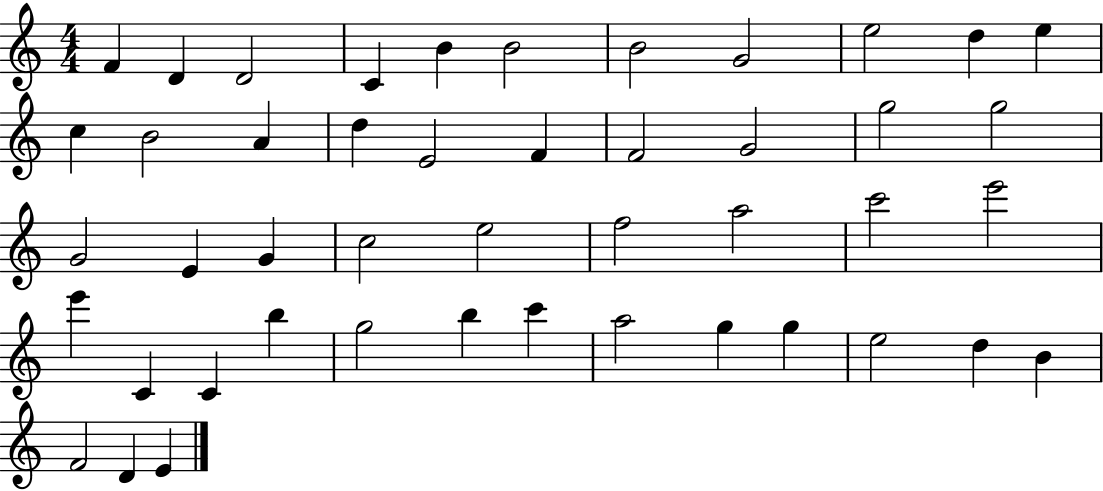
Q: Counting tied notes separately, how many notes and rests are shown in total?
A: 46